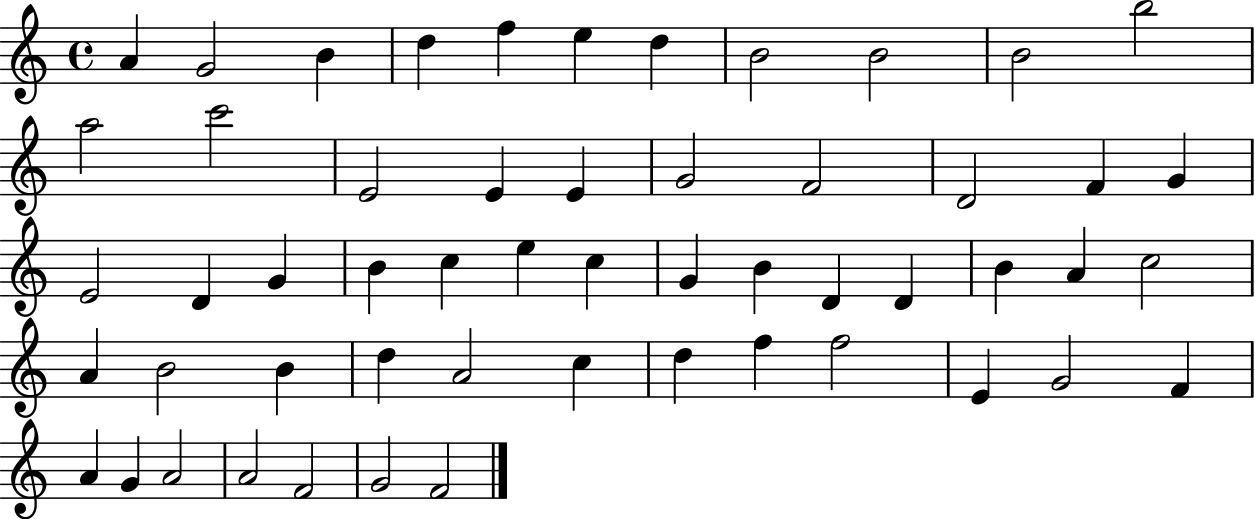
A4/q G4/h B4/q D5/q F5/q E5/q D5/q B4/h B4/h B4/h B5/h A5/h C6/h E4/h E4/q E4/q G4/h F4/h D4/h F4/q G4/q E4/h D4/q G4/q B4/q C5/q E5/q C5/q G4/q B4/q D4/q D4/q B4/q A4/q C5/h A4/q B4/h B4/q D5/q A4/h C5/q D5/q F5/q F5/h E4/q G4/h F4/q A4/q G4/q A4/h A4/h F4/h G4/h F4/h